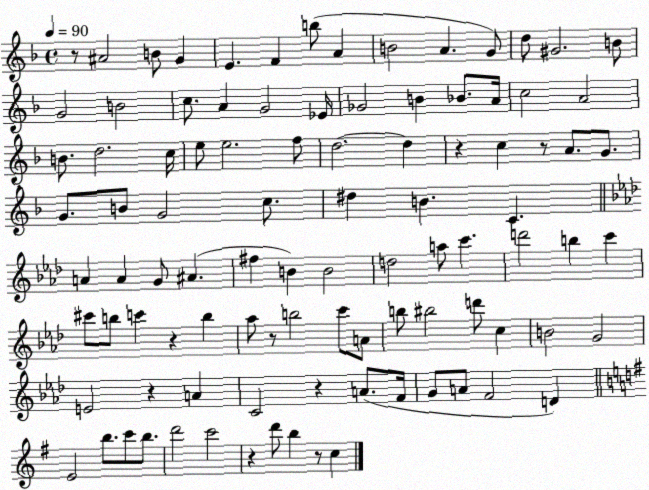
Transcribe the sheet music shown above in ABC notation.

X:1
T:
M:C
L:1/8
Q:1/4=90
K:F
z ^A4 =B G2 | E3 F2 (=b A2 | =B4 A3 G) | d ^G6 =B |
G4 =B4 | c3/2 A2 G4 _E/2 | _G4 =B2 _B3/2 A/2 | c4 A4 |
=B3/2 d6 c/2 | e e6 f | d6- d2 | z2 c2 z A3/2 G3/2 |
G3/2 =B G4 c3/2 | ^d2 =B3 C3 ||
K:Fm
=A2 =A2 G (^A3 | ^f2 =B2) =B4 | =d4 =a c'3 | =d'4 =b2 c'2 |
^c' =b =c'2 z2 =b2 | a z =b4 c' =A | =b ^b4 =d' c2 | =B4 G4 |
=E4 z2 =A2 | C4 z2 (=A3/2 F/2 | G =A F4 =D2) ||
K:G
E4 b3/2 c' b3/2 | d'4 c'4 | z2 d' b2 z c2 |]